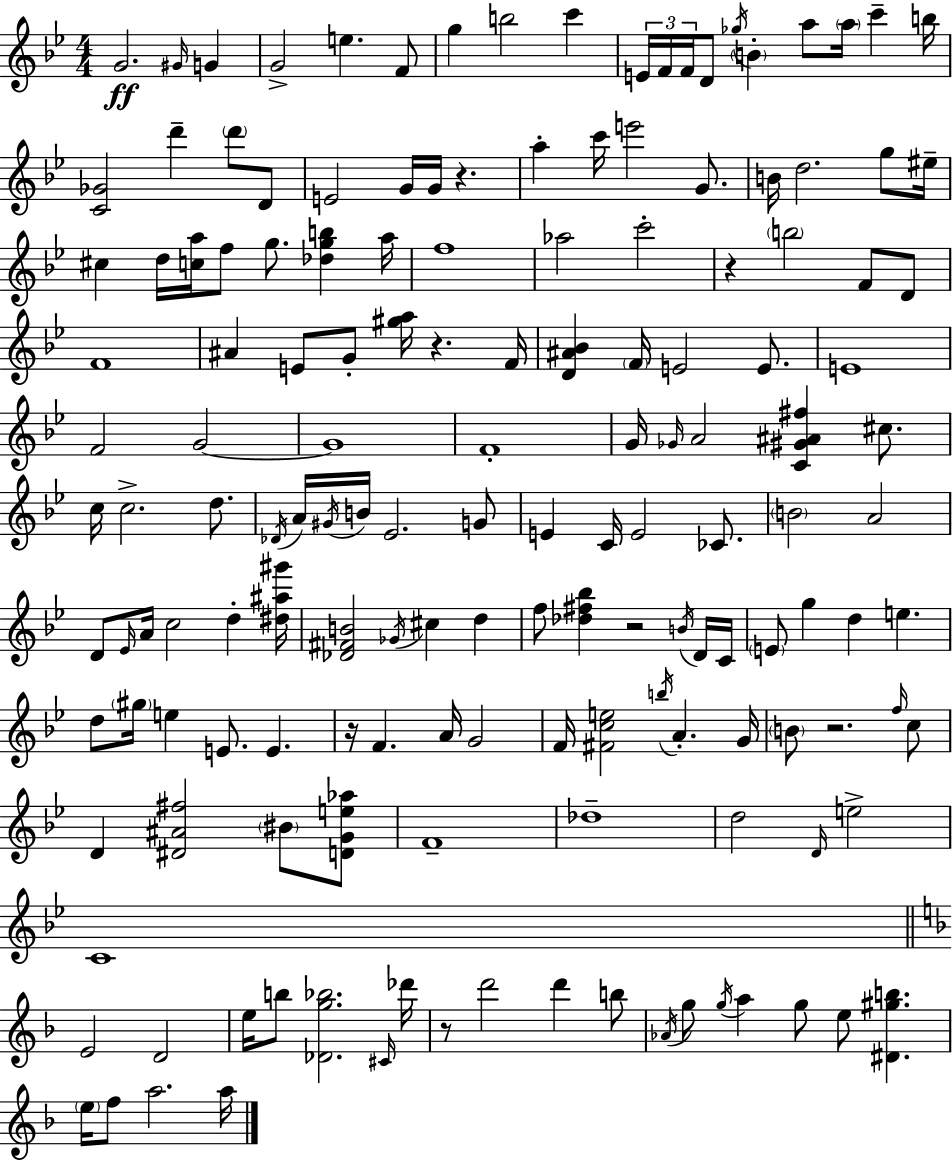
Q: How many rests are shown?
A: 7